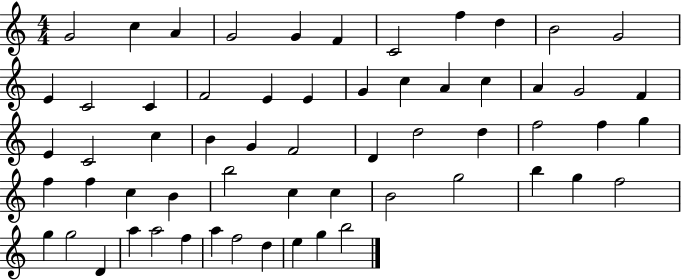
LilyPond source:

{
  \clef treble
  \numericTimeSignature
  \time 4/4
  \key c \major
  g'2 c''4 a'4 | g'2 g'4 f'4 | c'2 f''4 d''4 | b'2 g'2 | \break e'4 c'2 c'4 | f'2 e'4 e'4 | g'4 c''4 a'4 c''4 | a'4 g'2 f'4 | \break e'4 c'2 c''4 | b'4 g'4 f'2 | d'4 d''2 d''4 | f''2 f''4 g''4 | \break f''4 f''4 c''4 b'4 | b''2 c''4 c''4 | b'2 g''2 | b''4 g''4 f''2 | \break g''4 g''2 d'4 | a''4 a''2 f''4 | a''4 f''2 d''4 | e''4 g''4 b''2 | \break \bar "|."
}